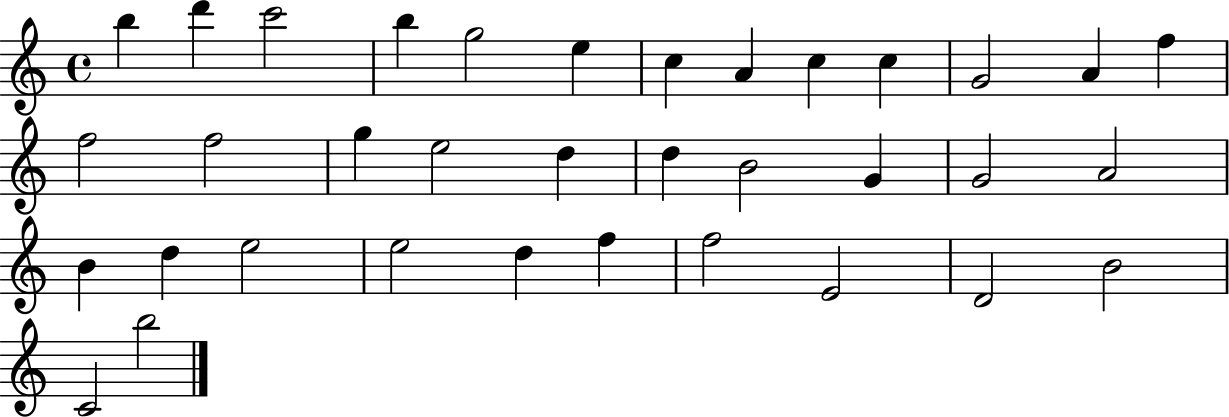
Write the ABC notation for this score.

X:1
T:
M:C
L:1/8
K:C
b2 d'2 c'4 | b2 g4 e2 | c2 A2 c2 c2 | G4 A2 f2 |
f4 f4 | g2 e4 d2 | d2 B4 G2 | G4 A4 |
B2 d2 e4 | e4 d2 f2 | f4 E4 | D4 B4 |
C4 b4 |]